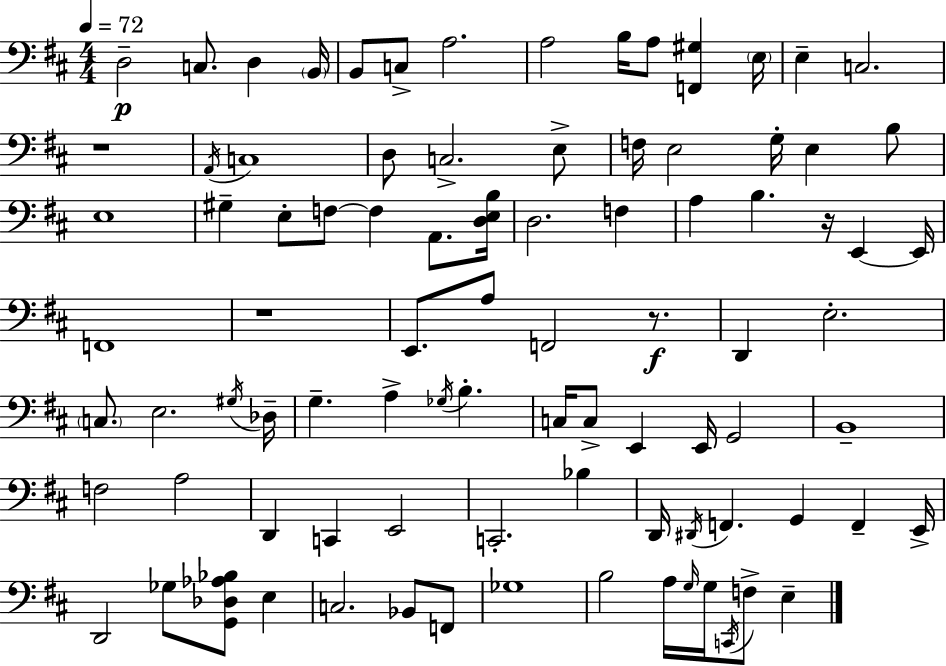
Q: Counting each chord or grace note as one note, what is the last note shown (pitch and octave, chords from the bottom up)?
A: E3